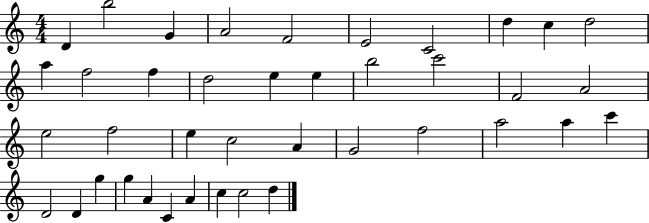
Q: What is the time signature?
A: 4/4